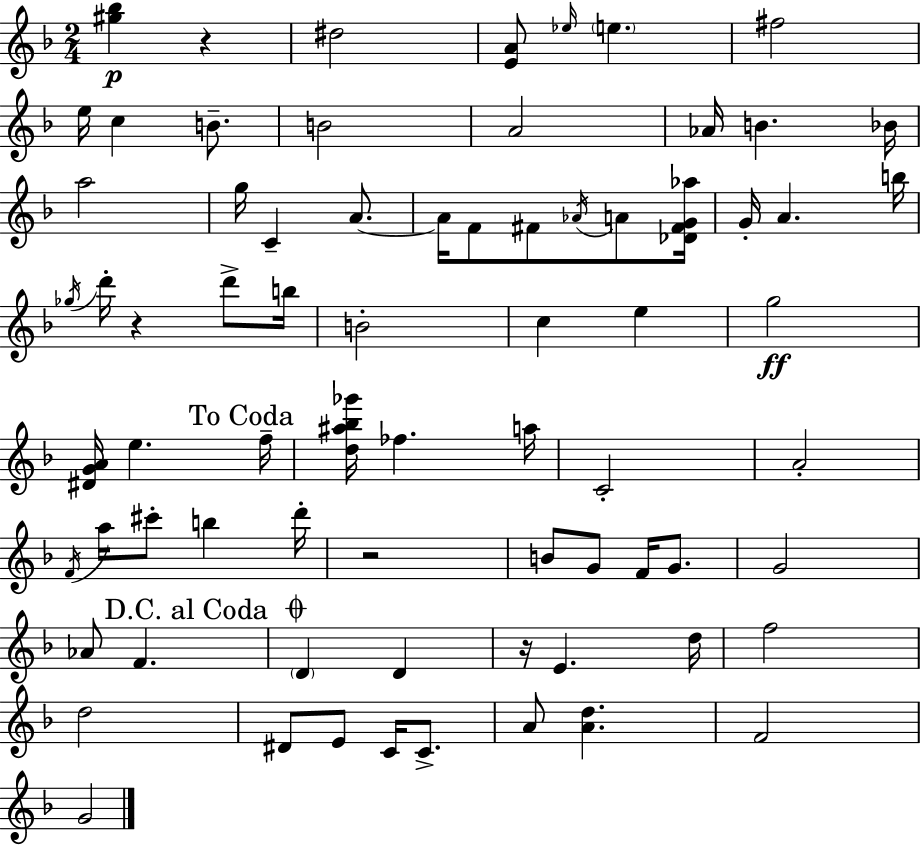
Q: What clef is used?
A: treble